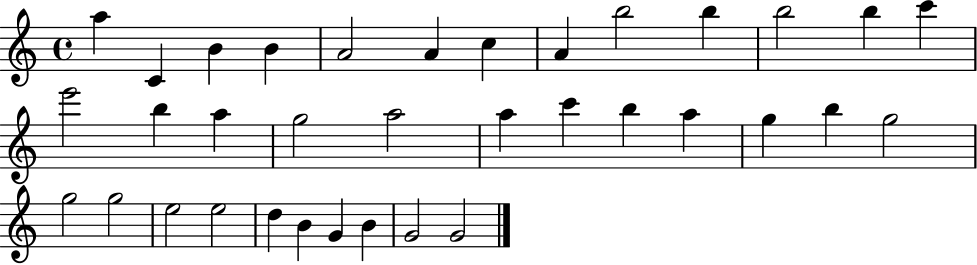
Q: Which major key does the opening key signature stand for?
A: C major